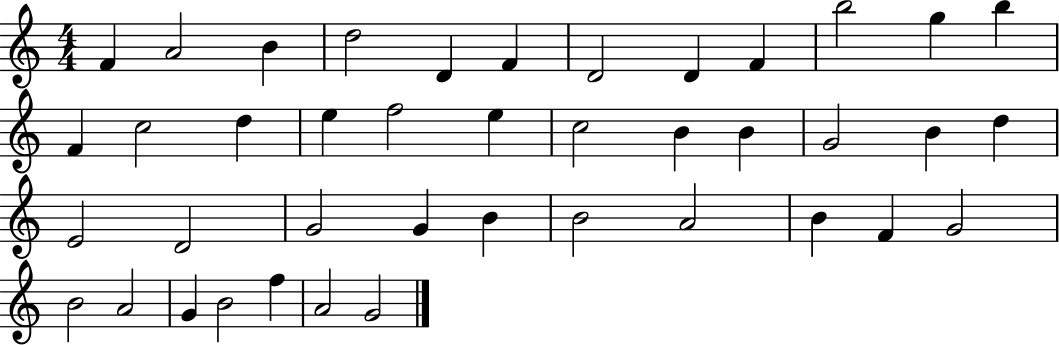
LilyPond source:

{
  \clef treble
  \numericTimeSignature
  \time 4/4
  \key c \major
  f'4 a'2 b'4 | d''2 d'4 f'4 | d'2 d'4 f'4 | b''2 g''4 b''4 | \break f'4 c''2 d''4 | e''4 f''2 e''4 | c''2 b'4 b'4 | g'2 b'4 d''4 | \break e'2 d'2 | g'2 g'4 b'4 | b'2 a'2 | b'4 f'4 g'2 | \break b'2 a'2 | g'4 b'2 f''4 | a'2 g'2 | \bar "|."
}